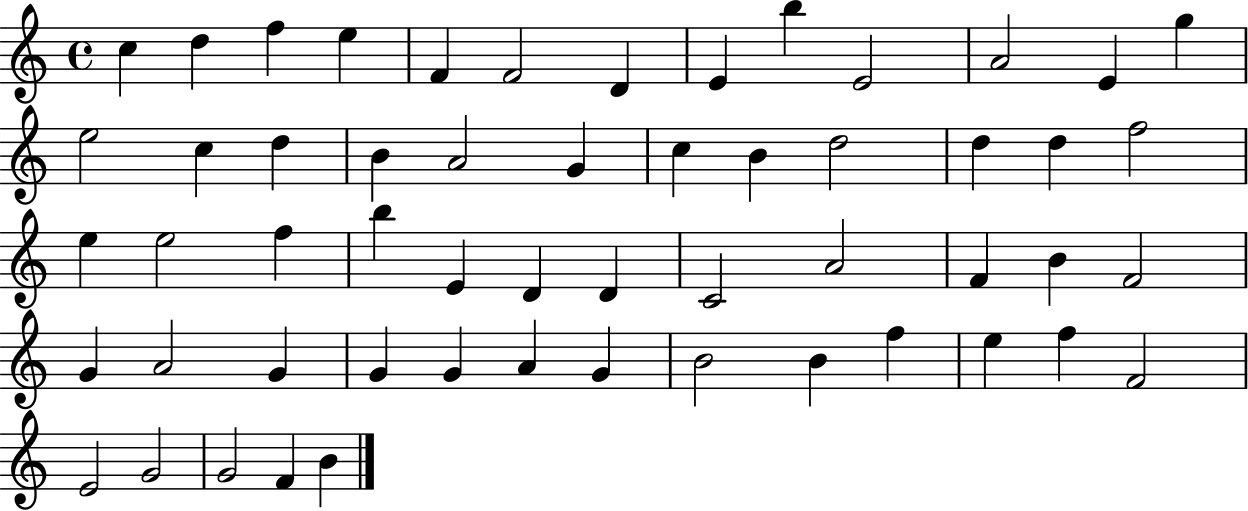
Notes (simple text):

C5/q D5/q F5/q E5/q F4/q F4/h D4/q E4/q B5/q E4/h A4/h E4/q G5/q E5/h C5/q D5/q B4/q A4/h G4/q C5/q B4/q D5/h D5/q D5/q F5/h E5/q E5/h F5/q B5/q E4/q D4/q D4/q C4/h A4/h F4/q B4/q F4/h G4/q A4/h G4/q G4/q G4/q A4/q G4/q B4/h B4/q F5/q E5/q F5/q F4/h E4/h G4/h G4/h F4/q B4/q